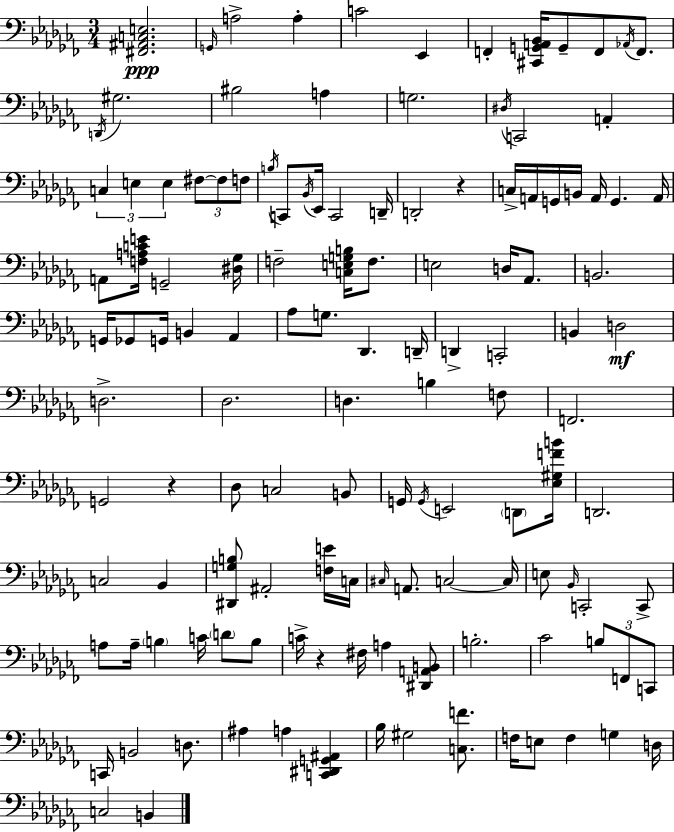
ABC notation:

X:1
T:
M:3/4
L:1/8
K:Abm clef=bass
!ppp![^F,,^A,,=C,=E,]6 | {=G,,/2} !accent!=A,4 .=A,2 | =C4 E,,2 | .=F,,2 [^C,,=G,,=A,,B,,]/2 !tenuto!=G,, =F,, {/_A,,/2} =F,,3/2 |
{/=D,,/2} ^G,6 | ^B,4 =A,2 | =G,6 | {/^D,/2} =C,,4 .=A,,2 |
(3=C,2 =E,2 =E,2 (3^F,- ^F, =F, | {/=B,/2} =C,, {/_B,,/2} E,,/2 =C,,4 !tenuto!=D,,/2 | .=D,,4 z2 | !accent!=C,/2 =A,,/2 =G,,/2 =B,,/2 =A,,/2 =G,,3 =A,,/2 |
=A,, [=F,=A,=C=E]/2 !tenuto!=G,,4 [^D,_G,]/2 | !tenuto!=F,4 [=C,=E,=G,=B,]/2 =F,3/2 | =E,4 =D,/2 A,,3/2 | =B,,6 |
=G,,/2 _G,, =G,,/2 =B,,2 A,,2 | A, =G,3/2 D,,3 !tenuto!=D,,/2 | !accent!=D,,2 .=C,,4 | =B,,2 !mf!=D,4 |
!accent!=D,6 | D,6 | =D,3 =B,2 =F, | =F,,6 |
=G,,4 z2 | D, =C,4 =B,, | =G,,/2 {/=G,,/2} =E,,4 =D,, [_E,^G,=F=B]/2 | =D,,6 |
=C,4 B,,2 | [^D,,=G,=B,] .^A,,4 [=F,=E]/2 =C,/2 | {^C,/2} =A,,3/2 =C,4- =C,/2 | =E, {B,,/2} .=C,,4 !accent!=C,, |
=A, !tenuto!=A,/2 =B,2 =C/2 =D =B, | !accent!=C/2 z2 ^F,/2 =A,2 [^D,,=A,,=B,,] | .=B,6 | C4 (3=B, =F,, =C,, |
=C,,/2 =B,,4 =D,3/2 | ^A,2 =A,2 [=C,,^D,,=G,,^A,,]2 | B,/2 ^G,4 [=C,=F]3/2 | =F,/2 =E, =F,2 =G,2 =D,/2 |
=C,4 =B,,2 |]